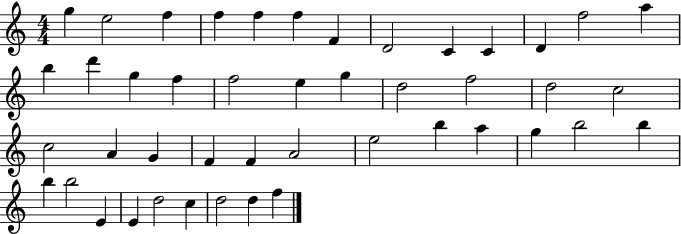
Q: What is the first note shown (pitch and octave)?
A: G5